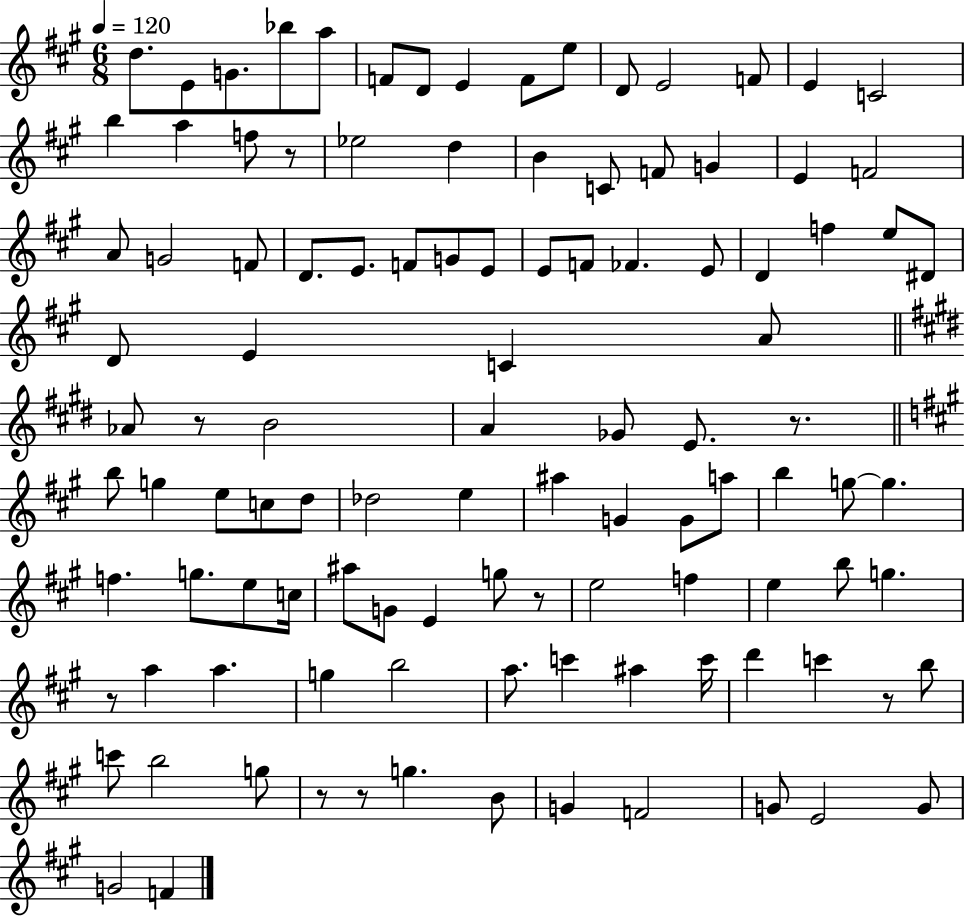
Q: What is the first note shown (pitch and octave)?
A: D5